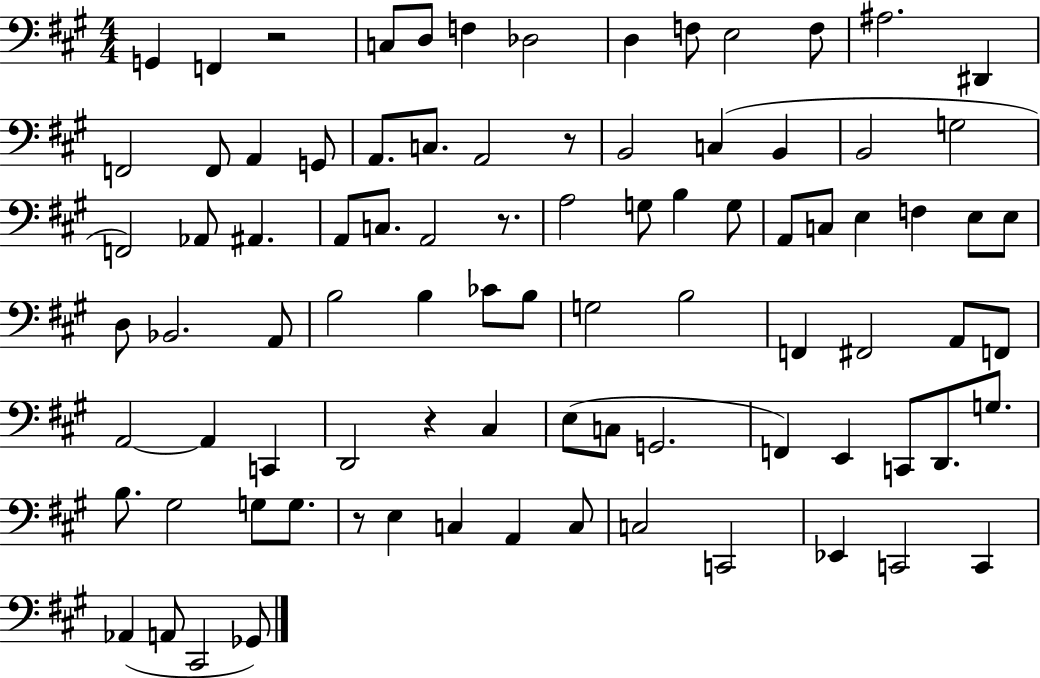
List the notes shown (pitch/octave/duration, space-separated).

G2/q F2/q R/h C3/e D3/e F3/q Db3/h D3/q F3/e E3/h F3/e A#3/h. D#2/q F2/h F2/e A2/q G2/e A2/e. C3/e. A2/h R/e B2/h C3/q B2/q B2/h G3/h F2/h Ab2/e A#2/q. A2/e C3/e. A2/h R/e. A3/h G3/e B3/q G3/e A2/e C3/e E3/q F3/q E3/e E3/e D3/e Bb2/h. A2/e B3/h B3/q Cb4/e B3/e G3/h B3/h F2/q F#2/h A2/e F2/e A2/h A2/q C2/q D2/h R/q C#3/q E3/e C3/e G2/h. F2/q E2/q C2/e D2/e. G3/e. B3/e. G#3/h G3/e G3/e. R/e E3/q C3/q A2/q C3/e C3/h C2/h Eb2/q C2/h C2/q Ab2/q A2/e C#2/h Gb2/e